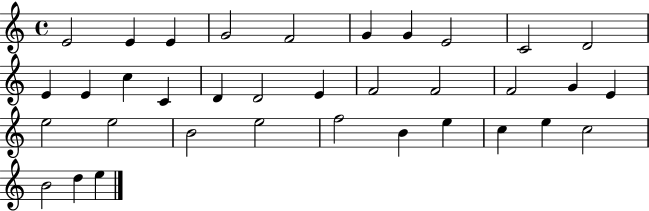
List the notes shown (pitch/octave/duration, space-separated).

E4/h E4/q E4/q G4/h F4/h G4/q G4/q E4/h C4/h D4/h E4/q E4/q C5/q C4/q D4/q D4/h E4/q F4/h F4/h F4/h G4/q E4/q E5/h E5/h B4/h E5/h F5/h B4/q E5/q C5/q E5/q C5/h B4/h D5/q E5/q